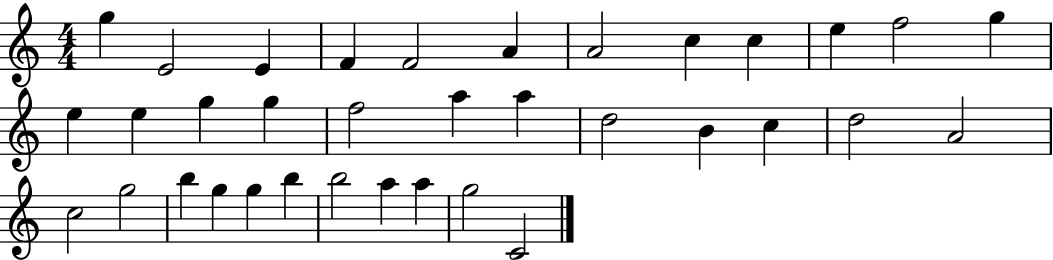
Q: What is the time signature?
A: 4/4